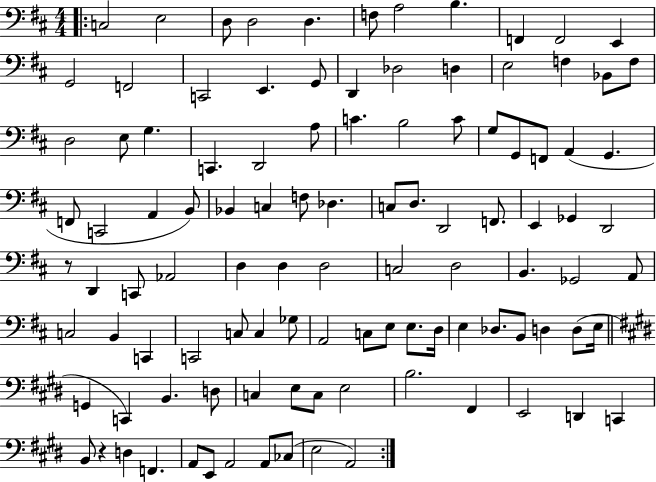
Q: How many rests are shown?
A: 2